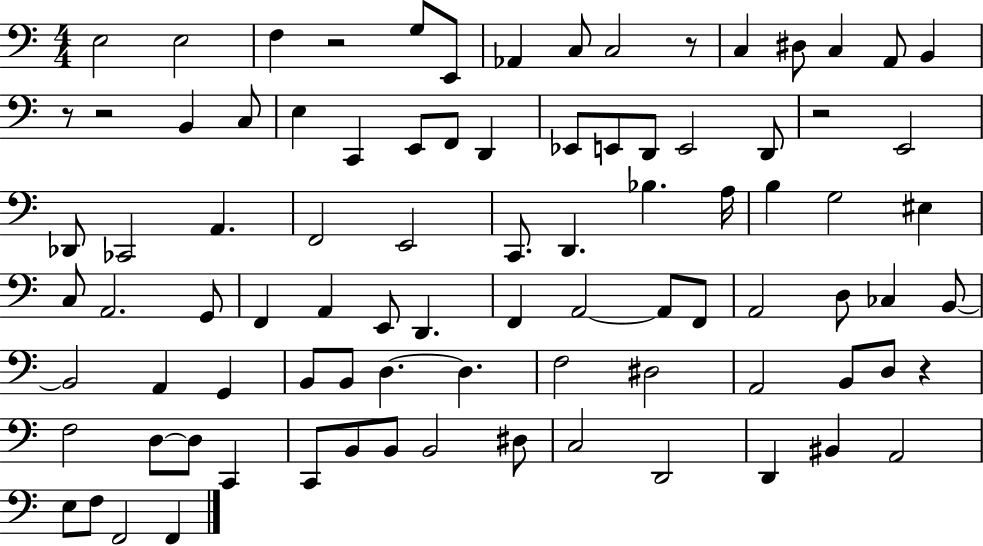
{
  \clef bass
  \numericTimeSignature
  \time 4/4
  \key c \major
  e2 e2 | f4 r2 g8 e,8 | aes,4 c8 c2 r8 | c4 dis8 c4 a,8 b,4 | \break r8 r2 b,4 c8 | e4 c,4 e,8 f,8 d,4 | ees,8 e,8 d,8 e,2 d,8 | r2 e,2 | \break des,8 ces,2 a,4. | f,2 e,2 | c,8. d,4. bes4. a16 | b4 g2 eis4 | \break c8 a,2. g,8 | f,4 a,4 e,8 d,4. | f,4 a,2~ a,8 f,8 | a,2 d8 ces4 b,8~ | \break b,2 a,4 g,4 | b,8 b,8 d4.~ d4. | f2 dis2 | a,2 b,8 d8 r4 | \break f2 d8~ d8 c,4 | c,8 b,8 b,8 b,2 dis8 | c2 d,2 | d,4 bis,4 a,2 | \break e8 f8 f,2 f,4 | \bar "|."
}